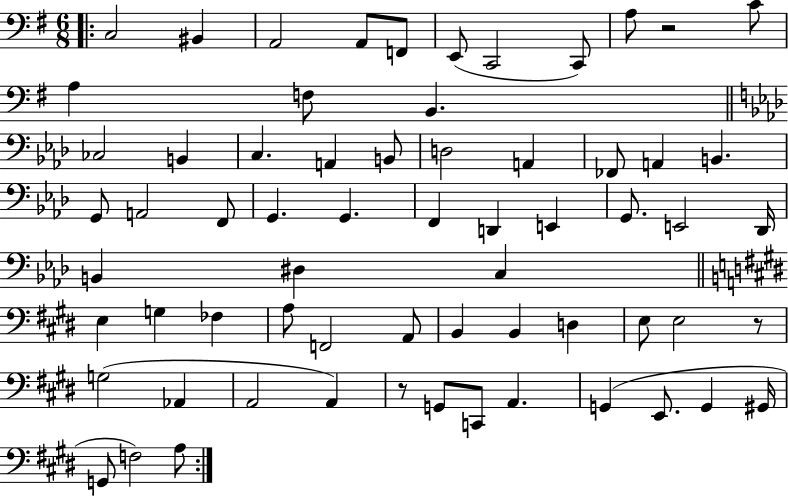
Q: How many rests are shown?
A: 3